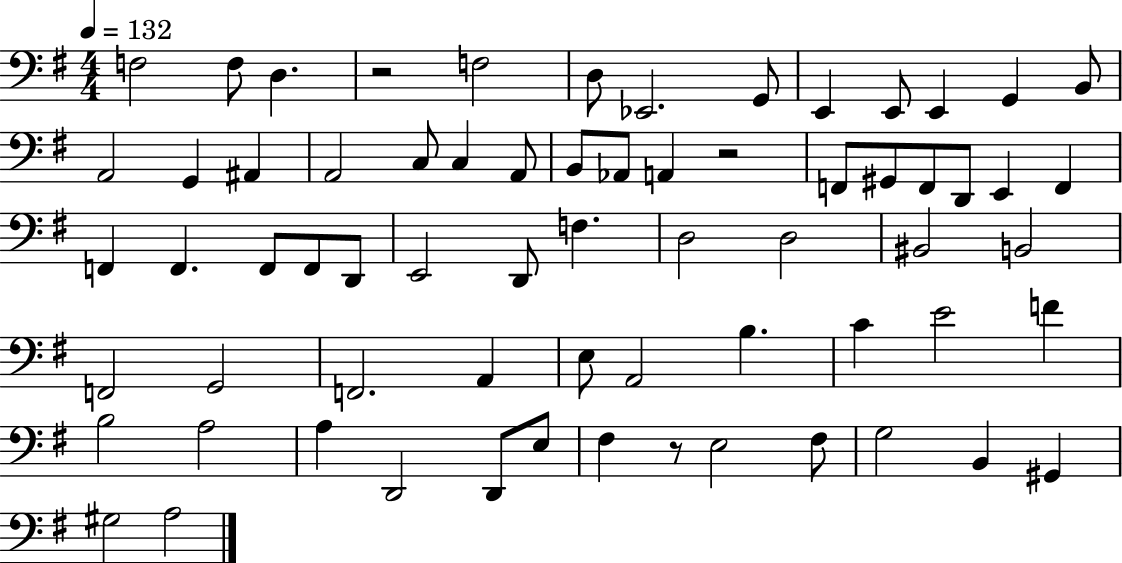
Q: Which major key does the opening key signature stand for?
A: G major